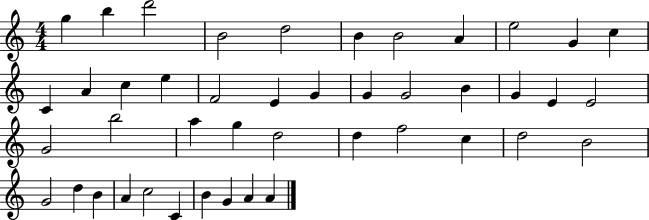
{
  \clef treble
  \numericTimeSignature
  \time 4/4
  \key c \major
  g''4 b''4 d'''2 | b'2 d''2 | b'4 b'2 a'4 | e''2 g'4 c''4 | \break c'4 a'4 c''4 e''4 | f'2 e'4 g'4 | g'4 g'2 b'4 | g'4 e'4 e'2 | \break g'2 b''2 | a''4 g''4 d''2 | d''4 f''2 c''4 | d''2 b'2 | \break g'2 d''4 b'4 | a'4 c''2 c'4 | b'4 g'4 a'4 a'4 | \bar "|."
}